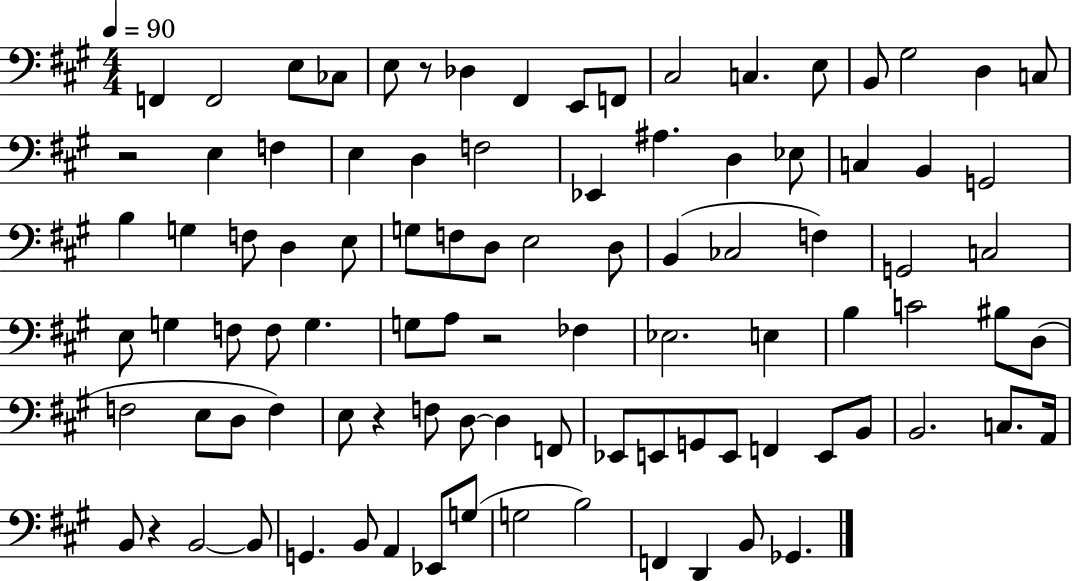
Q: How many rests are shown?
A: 5